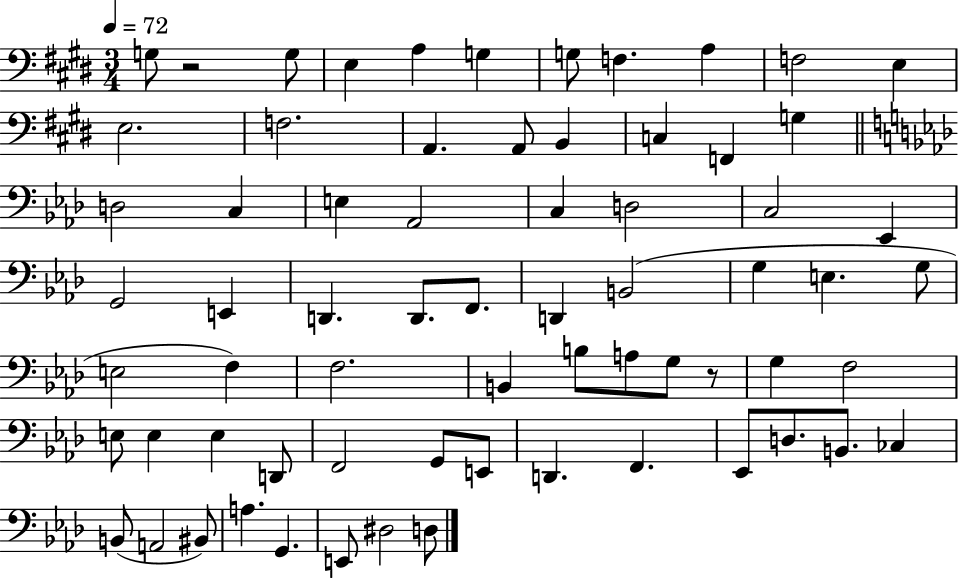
G3/e R/h G3/e E3/q A3/q G3/q G3/e F3/q. A3/q F3/h E3/q E3/h. F3/h. A2/q. A2/e B2/q C3/q F2/q G3/q D3/h C3/q E3/q Ab2/h C3/q D3/h C3/h Eb2/q G2/h E2/q D2/q. D2/e. F2/e. D2/q B2/h G3/q E3/q. G3/e E3/h F3/q F3/h. B2/q B3/e A3/e G3/e R/e G3/q F3/h E3/e E3/q E3/q D2/e F2/h G2/e E2/e D2/q. F2/q. Eb2/e D3/e. B2/e. Cb3/q B2/e A2/h B#2/e A3/q. G2/q. E2/e D#3/h D3/e